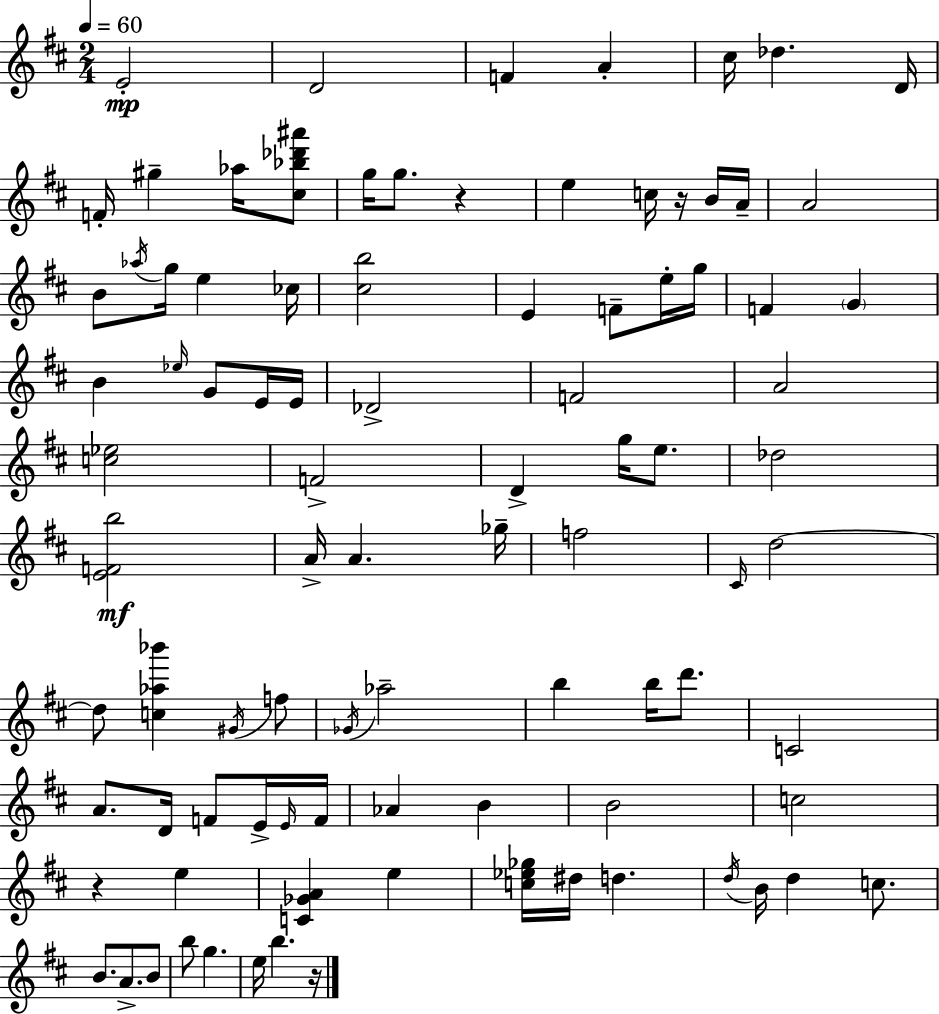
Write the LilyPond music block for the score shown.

{
  \clef treble
  \numericTimeSignature
  \time 2/4
  \key d \major
  \tempo 4 = 60
  e'2-.\mp | d'2 | f'4 a'4-. | cis''16 des''4. d'16 | \break f'16-. gis''4-- aes''16 <cis'' bes'' des''' ais'''>8 | g''16 g''8. r4 | e''4 c''16 r16 b'16 a'16-- | a'2 | \break b'8 \acciaccatura { aes''16 } g''16 e''4 ces''16 | <cis'' b''>2 | e'4 f'8-- e''16-. g''16 | f'4 \parenthesize g'4 | \break b'4 \grace { ees''16 } g'8 e'16 e'16 | des'2-> | f'2 | a'2 | \break <c'' ees''>2 | f'2-> | d'4-> g''16 e''8. | des''2 | \break <e' f' b''>2\mf | a'16-> a'4. ges''16-- | f''2 | \grace { cis'16 } d''2~ | \break d''8 <c'' aes'' bes'''>4 \acciaccatura { gis'16 } f''8 | \acciaccatura { ges'16 } aes''2-- | b''4 b''16 d'''8. | c'2 | \break a'8. d'16 f'8 e'16-> \grace { e'16 } f'16 | aes'4 b'4 | b'2 | c''2 | \break r4 e''4 | <c' ges' a'>4 e''4 | <c'' ees'' ges''>16 dis''16 d''4. | \acciaccatura { d''16 } b'16 d''4 c''8. | \break b'8. a'8.-> b'8 | b''8 g''4. | e''16 b''4. r16 | \bar "|."
}